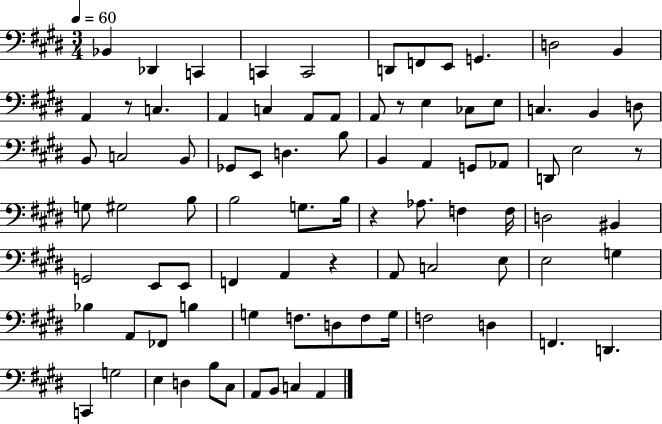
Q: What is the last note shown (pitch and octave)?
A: A2